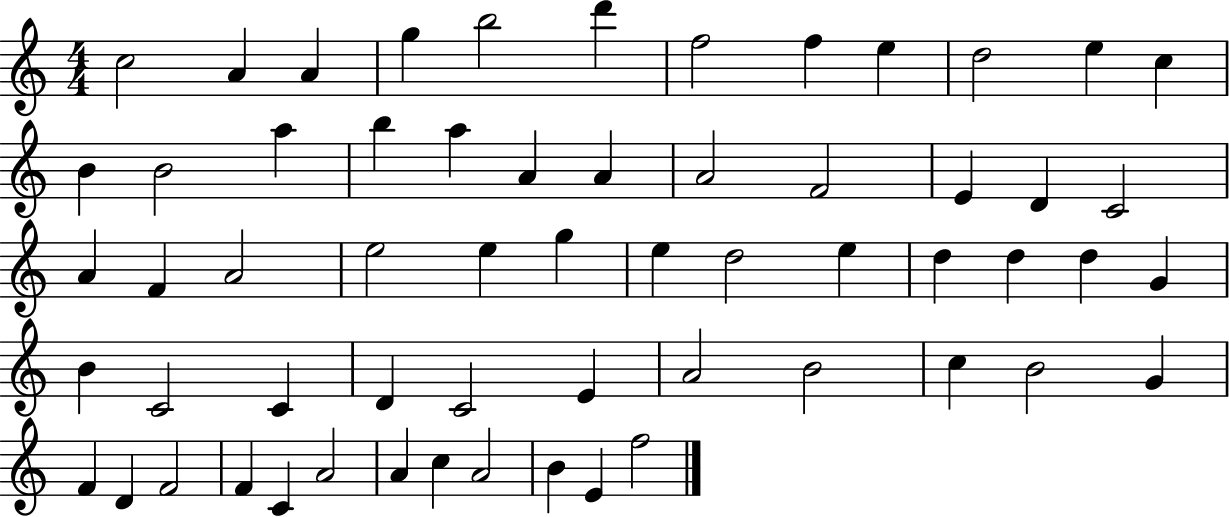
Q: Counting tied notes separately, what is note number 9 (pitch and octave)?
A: E5